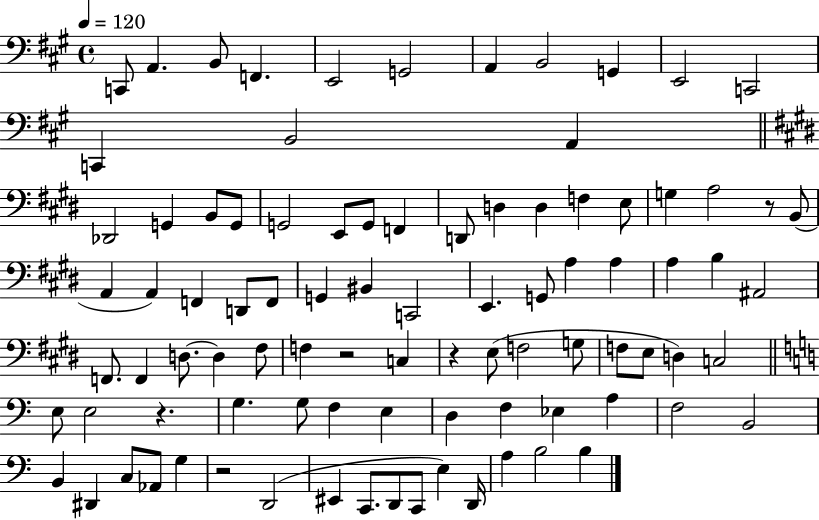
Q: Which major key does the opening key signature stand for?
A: A major